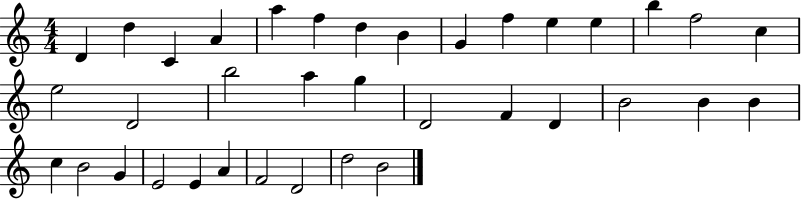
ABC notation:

X:1
T:
M:4/4
L:1/8
K:C
D2 d2 C2 A2 | a2 f2 d2 B2 | G2 f2 e2 e2 | b2 f4 c2 |
e4 D4 | b4 a2 g2 | D4 F2 D2 | B4 B2 B2 |
c2 B4 G2 | E4 E2 A2 | F4 D4 | d4 B4 |]